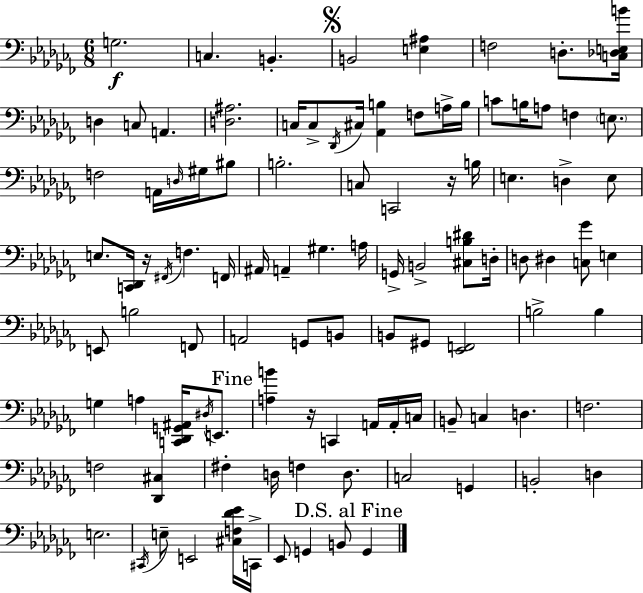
{
  \clef bass
  \numericTimeSignature
  \time 6/8
  \key aes \minor
  g2.\f | c4. b,4.-. | \mark \markup { \musicglyph "scripts.segno" } b,2 <e ais>4 | f2 d8.-. <c des e b'>16 | \break d4 c8 a,4. | <d ais>2. | c16 c8-> \acciaccatura { des,16 } cis16 <aes, b>4 f8 a16-> b16 | c'8 b16 a8 f4 \parenthesize e8. | \break f2 a,16 \grace { d16 } gis16 bis8 | b2.-. | c8 c,2 r16 b16 | e4. d4-> e8 | \break e8. <c, des,>16 r16 \acciaccatura { fis,16 } f4. f,16 | ais,16 a,4-- gis4. a16 | g,16-> b,2-> <cis b dis'>8 d16-. | d8 dis4 <c ges'>8 e4 | \break e,8 b2 f,8 | a,2 g,8 b,8 | b,8 gis,8 <ees, f,>2 | b2-> b4 | \break g4 a4 <c, des, g, ais,>16 \acciaccatura { dis16 } e,8. | \once \override Score.RehearsalMark.break-visibility = #begin-of-line-invisible \once \override Score.RehearsalMark.self-alignment-X = #RIGHT \mark "Fine" <a b'>4 r16 c,4 a,16 a,16-. c16 | b,8-- c4 d4. | f2. | \break f2 <des, cis>4 | fis4-. d16 f4 d8. | c2 g,4 | b,2-. d4 | \break e2. | \acciaccatura { cis,16 } e8-- e,2 <cis f des' ees'>16 c,16-> | ees,8 g,4 b,8 g,4 | \once \override Score.RehearsalMark.break-visibility = #begin-of-line-invisible \once \override Score.RehearsalMark.self-alignment-X = #RIGHT \mark "D.S. al Fine" \bar "|."
}